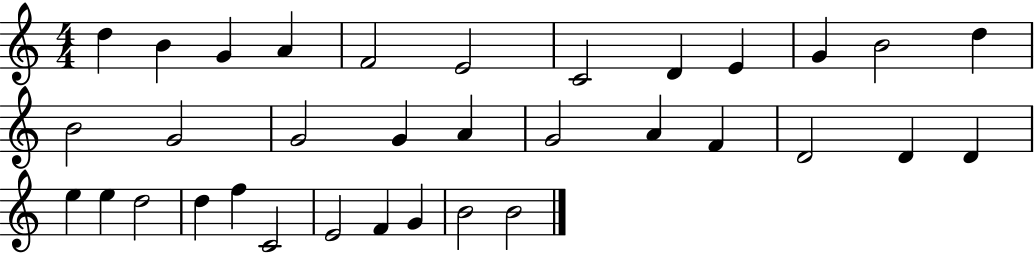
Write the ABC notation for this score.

X:1
T:
M:4/4
L:1/8
K:C
d2 B2 G2 A2 | F4 E4 | C4 D2 E2 | G2 B4 d2 |
B4 G4 | G4 G2 A2 | G4 A2 F2 | D4 D2 D2 |
e2 e2 d4 | d2 f2 C4 | E4 F2 G2 | B4 B4 |]